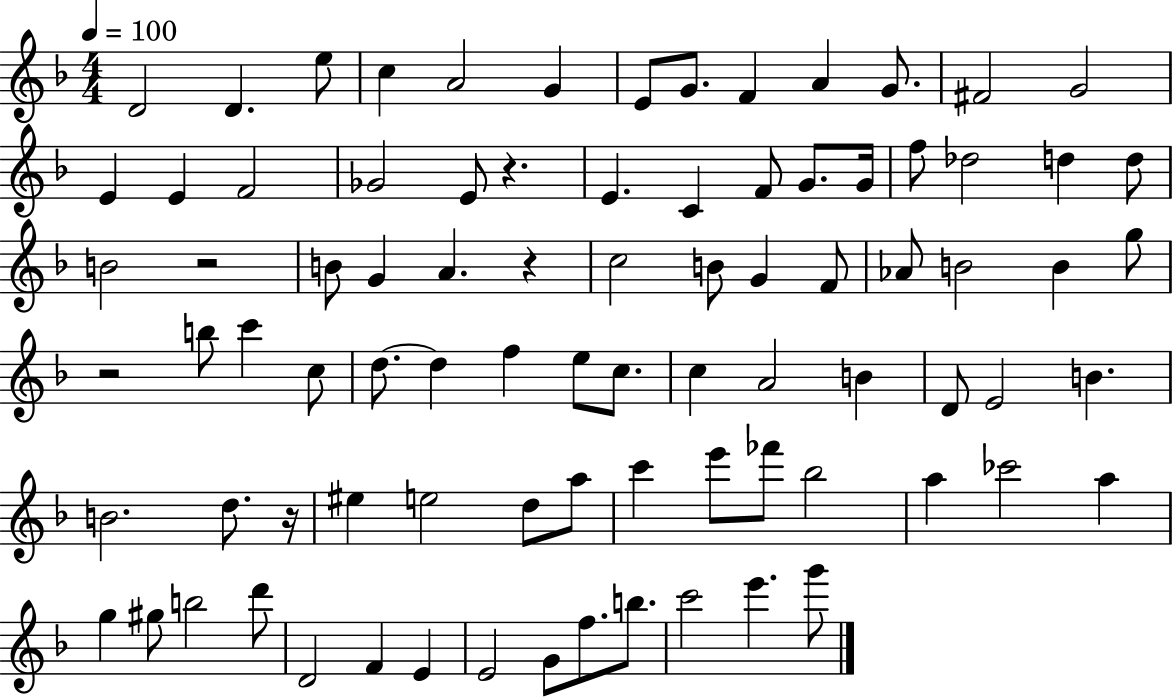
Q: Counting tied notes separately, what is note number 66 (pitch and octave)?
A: A5